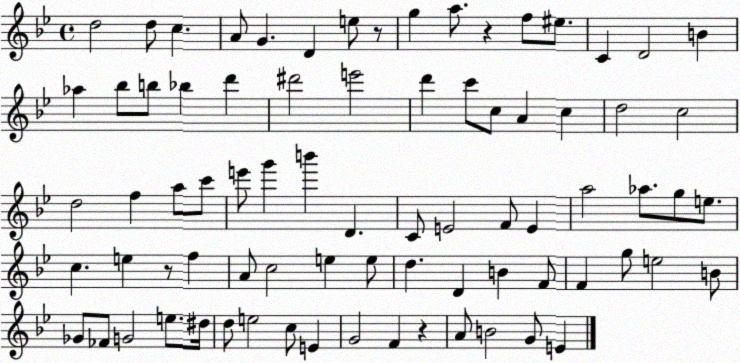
X:1
T:
M:C
L:1/8
K:Bb
d4 d c3 | A G3 D2 =e z | g2 a3/2 z2 f ^e3/2 | C2 D4 =B2 |
_a2 b =b _b2 d'2 | ^d'4 =e'4 | d'2 c' c A2 c2 | d4 c4 |
d4 f2 a c' | =e' g'2 =b'2 D3 | C =E4 F =E2 | a4 _a3/2 g =e3/2 |
c3 =e2 z f2 | A c4 =e2 =e | d3 D2 =B2 F | F2 g =e4 =B |
_G _F =G4 =e3/2 ^d/2 | d =e4 c =E2 | G4 F2 z2 | A =B4 G =E2 |]